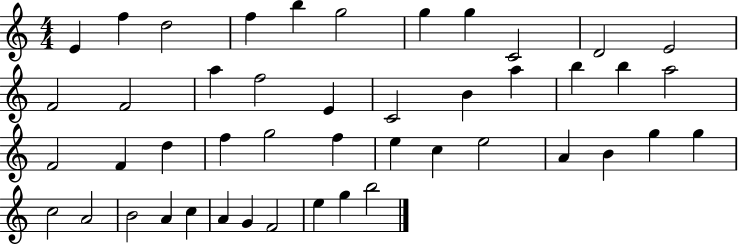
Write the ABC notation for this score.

X:1
T:
M:4/4
L:1/8
K:C
E2 f2 d4 | f2 b2 g4 | g2 g2 C4 | D4 E4 |
F4 F4 | a2 f4 E2 | C4 B2 a2 | b2 b2 a4 |
F4 F2 d2 | f2 g4 f2 | e2 c2 e4 | A2 B2 g2 g2 |
c4 A4 | B4 A2 c2 | A2 G2 F4 | e2 g2 b4 |]